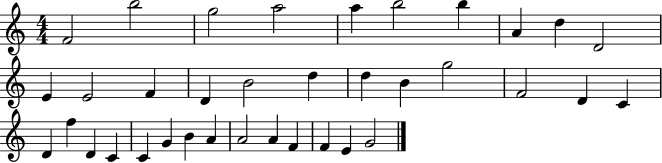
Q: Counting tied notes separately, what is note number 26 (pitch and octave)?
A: C4